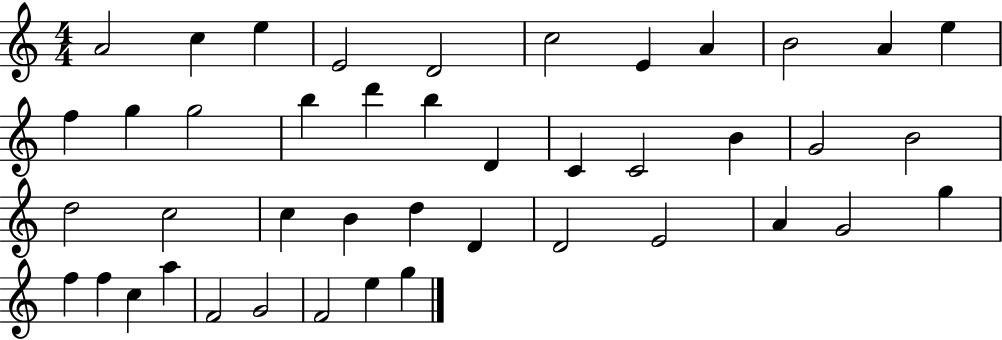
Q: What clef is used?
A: treble